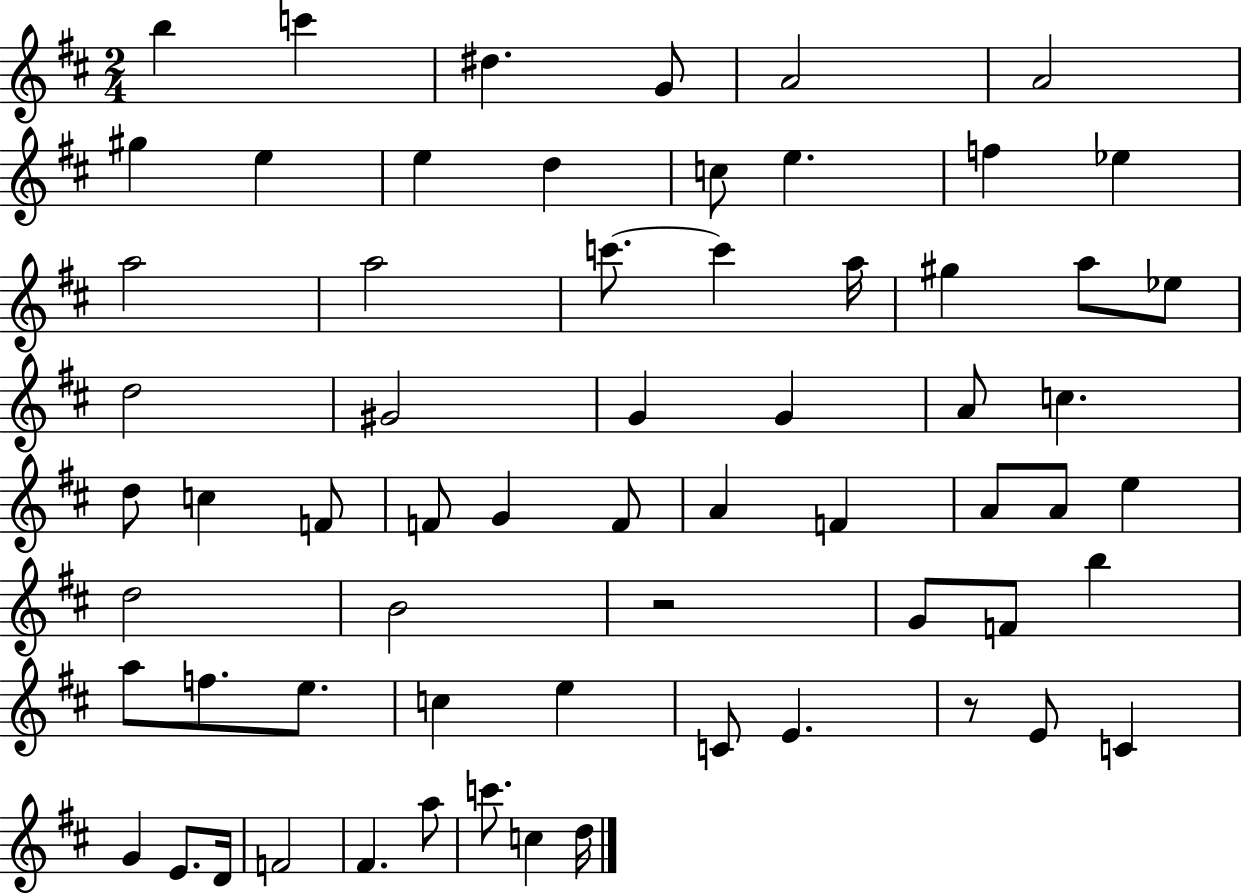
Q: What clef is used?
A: treble